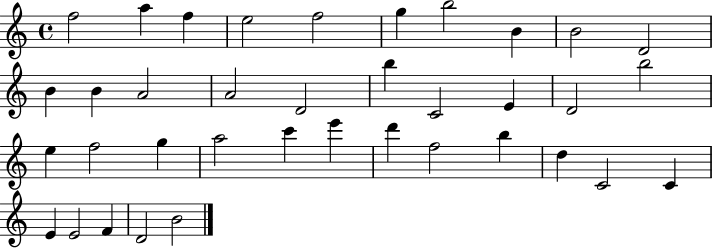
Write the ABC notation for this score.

X:1
T:
M:C
L:1/8
K:C
f4 a2 f2 | e4 f4 | g2 b4 B2 | B4 D4 |
B2 B2 A4 | A4 D4 | b2 C4 E2 | D4 b4 |
e2 f4 g2 | a4 c'2 e'2 | d'2 f4 b2 | d2 C4 C2 |
E2 E4 F2 | D4 B4 |]